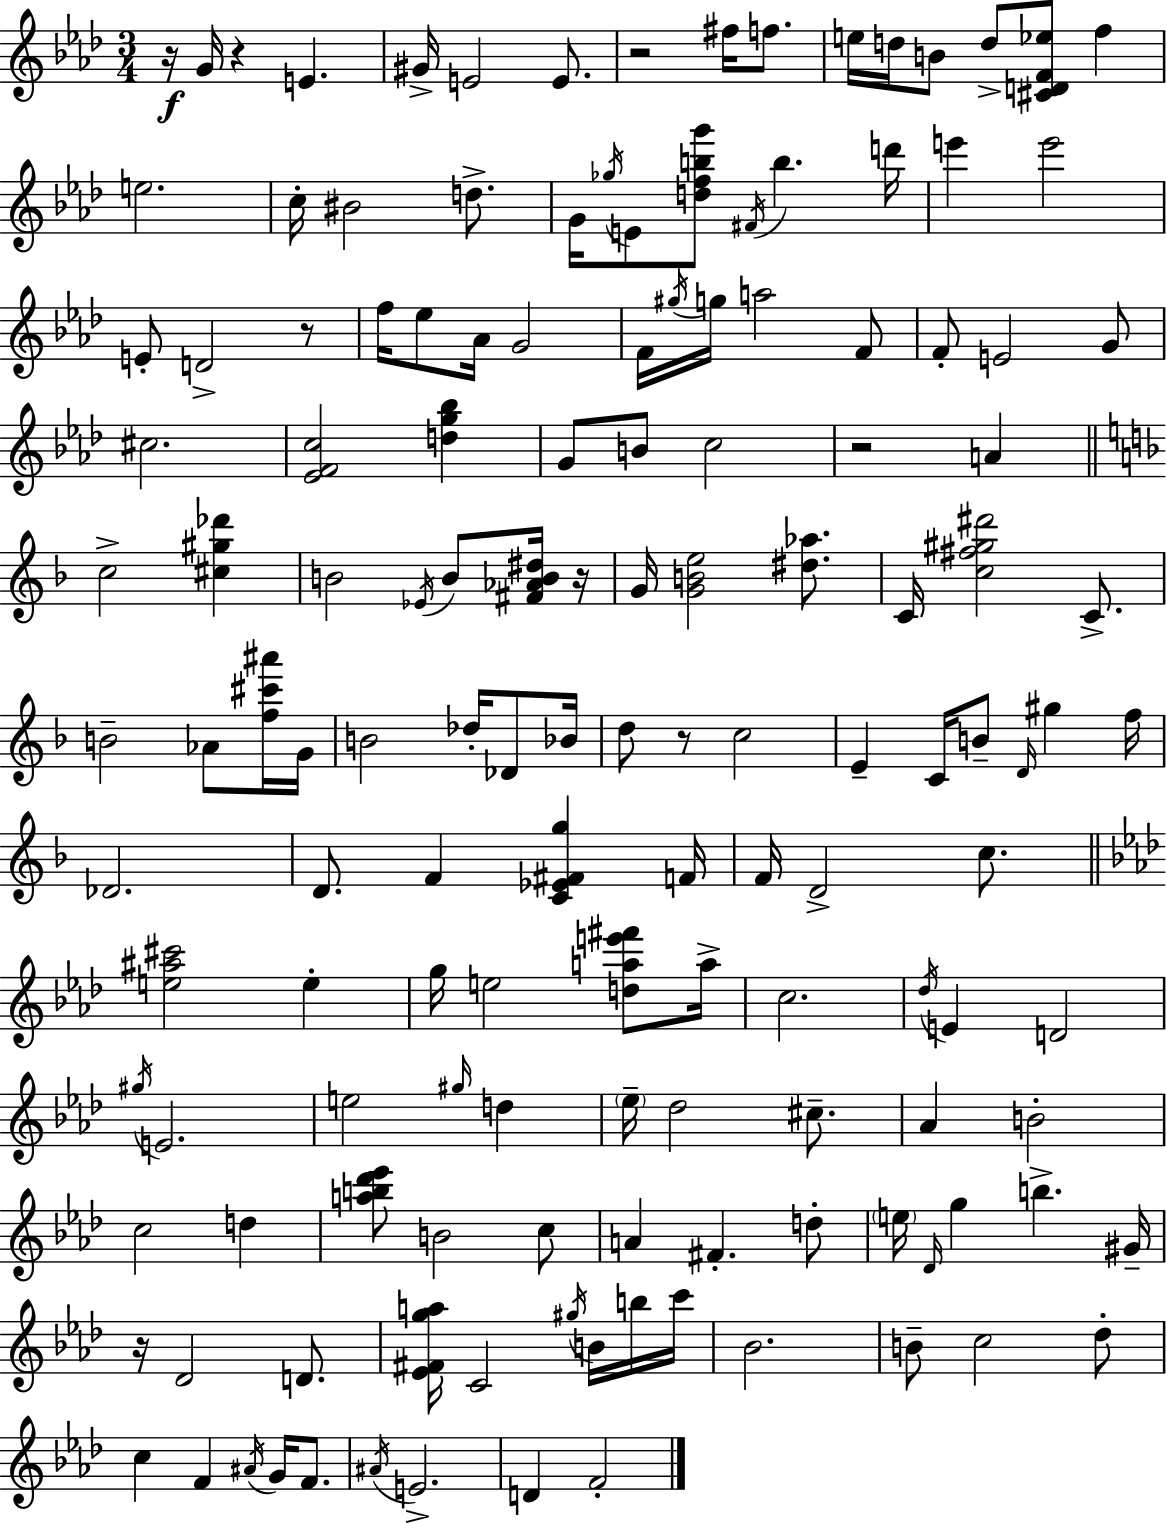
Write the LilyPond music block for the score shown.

{
  \clef treble
  \numericTimeSignature
  \time 3/4
  \key f \minor
  r16\f g'16 r4 e'4. | gis'16-> e'2 e'8. | r2 fis''16 f''8. | e''16 d''16 b'8 d''8-> <cis' d' f' ees''>8 f''4 | \break e''2. | c''16-. bis'2 d''8.-> | g'16 \acciaccatura { ges''16 } e'8 <d'' f'' b'' g'''>8 \acciaccatura { fis'16 } b''4. d'''16 | e'''4 e'''2 | \break e'8-. d'2-> r8 | f''16 ees''8 aes'16 g'2 | f'16 \acciaccatura { gis''16 } g''16 a''2 f'8 | f'8-. e'2 g'8 | \break cis''2. | <ees' f' c''>2 <d'' g'' bes''>4 | g'8 b'8 c''2 | r2 a'4 | \break \bar "||" \break \key f \major c''2-> <cis'' gis'' des'''>4 | b'2 \acciaccatura { ees'16 } b'8 <fis' aes' b' dis''>16 r16 | g'16 <g' b' e''>2 <dis'' aes''>8. | c'16 <c'' fis'' gis'' dis'''>2 c'8.-> | \break b'2-- aes'8 <f'' cis''' ais'''>16 g'16 | b'2 des''16-. des'8 bes'16 | d''8 r8 c''2 | e'4-- c'16 b'8-- \grace { d'16 } gis''4 f''16 | \break des'2. | d'8. f'4 <c' ees' fis' g''>4 f'16 | f'16 d'2-> c''8. | \bar "||" \break \key aes \major <e'' ais'' cis'''>2 e''4-. | g''16 e''2 <d'' a'' e''' fis'''>8 a''16-> | c''2. | \acciaccatura { des''16 } e'4 d'2 | \break \acciaccatura { gis''16 } e'2. | e''2 \grace { gis''16 } d''4 | \parenthesize ees''16-- des''2 cis''8.-- | aes'4 b'2-. | \break c''2 d''4 | <a'' b'' des''' ees'''>8 b'2 c''8 | a'4 fis'4.-. d''8-. | \parenthesize e''16 \grace { des'16 } g''4 b''4.-> gis'16-- | \break r16 des'2 d'8. | <ees' fis' g'' a''>16 c'2 \acciaccatura { gis''16 } b'16 b''16 c'''16 | bes'2. | b'8-- c''2 des''8-. | \break c''4 f'4 \acciaccatura { ais'16 } g'16 f'8. | \acciaccatura { ais'16 } e'2.-> | d'4 f'2-. | \bar "|."
}